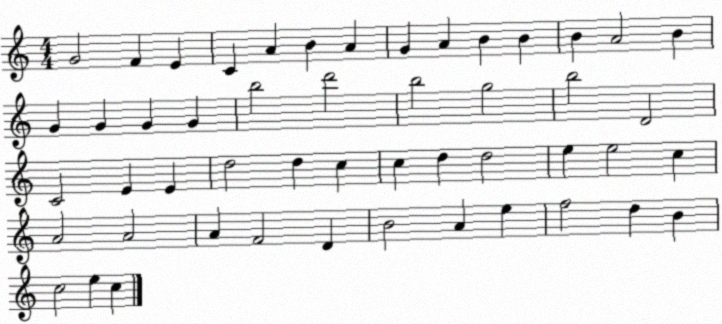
X:1
T:
M:4/4
L:1/8
K:C
G4 F2 E2 | C2 A2 B2 A2 | G2 A2 B2 B2 | B2 A4 B2 |
G2 G2 G2 G2 | b4 d'4 | b4 g4 | b4 D4 |
C4 E2 E2 | d4 d2 c2 | c2 d2 d4 | e2 e4 c2 |
A4 A4 | A2 F4 D2 | B4 A2 e2 | f4 d2 B2 |
c4 e2 c2 |]